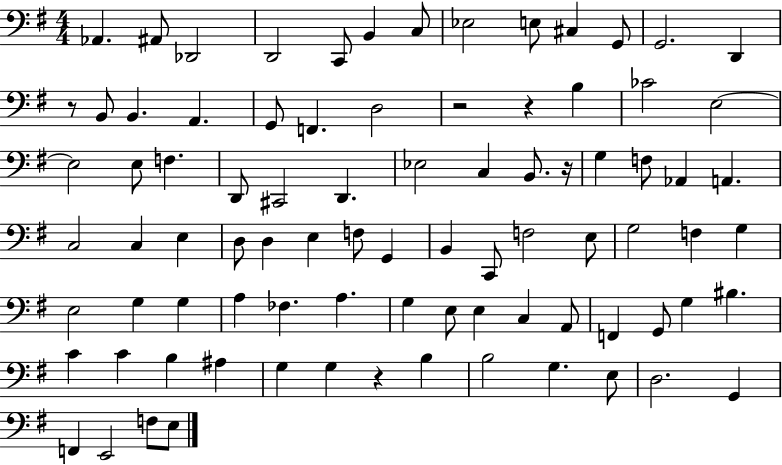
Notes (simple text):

Ab2/q. A#2/e Db2/h D2/h C2/e B2/q C3/e Eb3/h E3/e C#3/q G2/e G2/h. D2/q R/e B2/e B2/q. A2/q. G2/e F2/q. D3/h R/h R/q B3/q Cb4/h E3/h E3/h E3/e F3/q. D2/e C#2/h D2/q. Eb3/h C3/q B2/e. R/s G3/q F3/e Ab2/q A2/q. C3/h C3/q E3/q D3/e D3/q E3/q F3/e G2/q B2/q C2/e F3/h E3/e G3/h F3/q G3/q E3/h G3/q G3/q A3/q Fb3/q. A3/q. G3/q E3/e E3/q C3/q A2/e F2/q G2/e G3/q B#3/q. C4/q C4/q B3/q A#3/q G3/q G3/q R/q B3/q B3/h G3/q. E3/e D3/h. G2/q F2/q E2/h F3/e E3/e